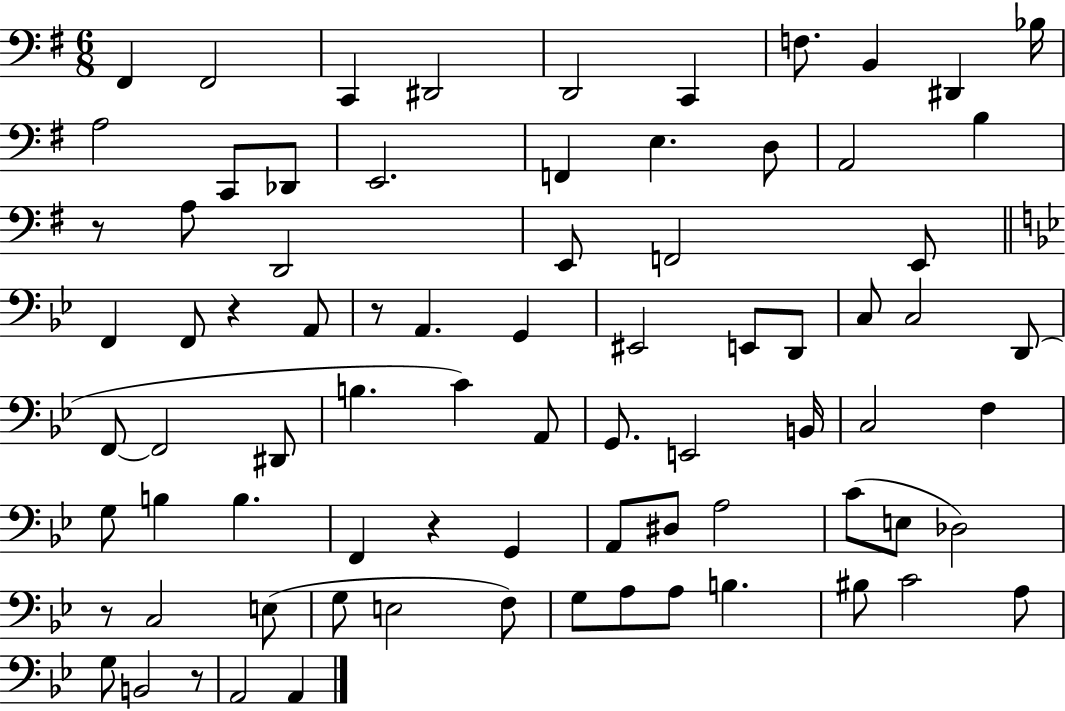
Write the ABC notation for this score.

X:1
T:
M:6/8
L:1/8
K:G clef=bass
F,,2 F,,4 | C,,2 ^D,,4 | D,,4 C,,2 | =F,3/2 B,,2 ^D,,2 _B,/2 |
A,4 C,, _D,, | E,,6 | =F,,2 E,3 D, | A,,4 B,2 |
z A, D,,4 | E,, =F,,4 E,, ||
K:Bb clef=bass
F,,2 F,, z2 A,, | z A,,3 G,,2 | ^E,,4 =E,, D,, | C, C,4 (D,, |
F,,- F,,4 ^D,, | =B,3 C2) A,, | G,,3/2 =E,,4 =B,,/2 | C,4 F,2 |
G, =B,2 =B,3 | F,,2 z2 G,,2 | A,, ^D, A,4 | (C =E, _D,4) |
z C,4 (=E, | G, =E,4 F,) | G, A, A, =B,3 | ^B, C4 A, |
G, =B,,4 z | A,,4 A,,2 |]